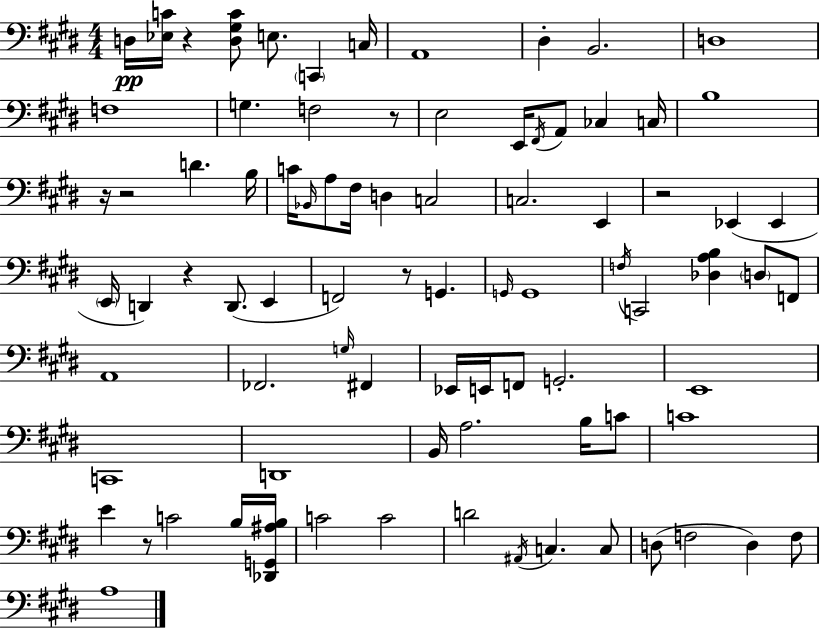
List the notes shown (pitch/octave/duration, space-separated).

D3/s [Eb3,C4]/s R/q [D3,G#3,C4]/e E3/e. C2/q C3/s A2/w D#3/q B2/h. D3/w F3/w G3/q. F3/h R/e E3/h E2/s {F#2/s} A2/e Cb3/q C3/s B3/w R/s R/h D4/q. B3/s C4/s {Bb2/s} A3/e F#3/s D3/q C3/h C3/h. E2/q R/h Eb2/q Eb2/q E2/s D2/q R/q D2/e. E2/q F2/h R/e G2/q. {G2/s} G2/w {F3/s} C2/h [Db3,A3,B3]/q D3/e F2/e A2/w Fb2/h. {G3/s} F#2/q Eb2/s E2/s F2/e G2/h. E2/w C2/w D2/w B2/s A3/h. B3/s C4/e C4/w E4/q R/e C4/h B3/s [Db2,G2,A#3,B3]/s C4/h C4/h D4/h {A#2/s} C3/q. C3/e D3/e F3/h D3/q F3/e A3/w